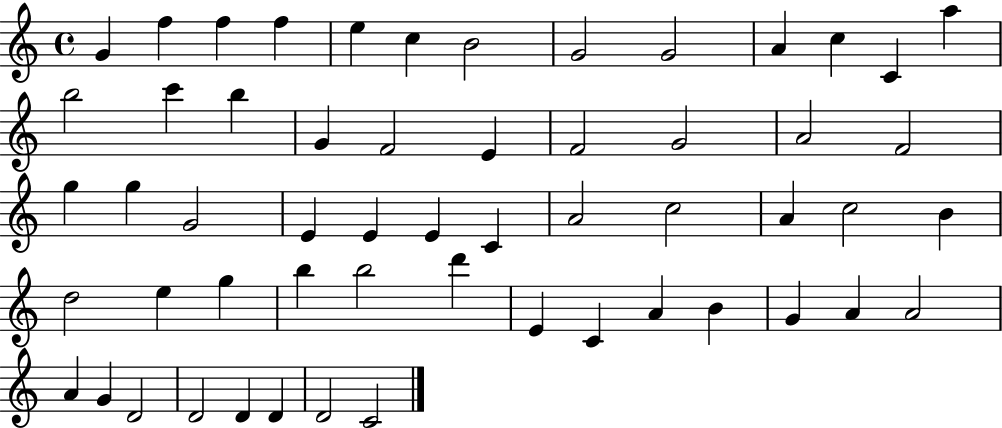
X:1
T:
M:C
L:1/8
K:C
G2 f2 f2 f2 | e2 c2 B4 | G4 G4 | A2 c2 C2 a2 |
b4 c'2 b2 | G2 F4 E2 | F4 G4 | A4 F4 |
g2 g2 G4 | E2 E2 E2 C2 | A4 c4 | A2 c4 B2 |
d4 e2 g2 | b2 b4 d'2 | E2 C2 A2 B2 | G2 A2 A4 |
A2 G2 D4 | D4 D2 D2 | D4 C4 |]